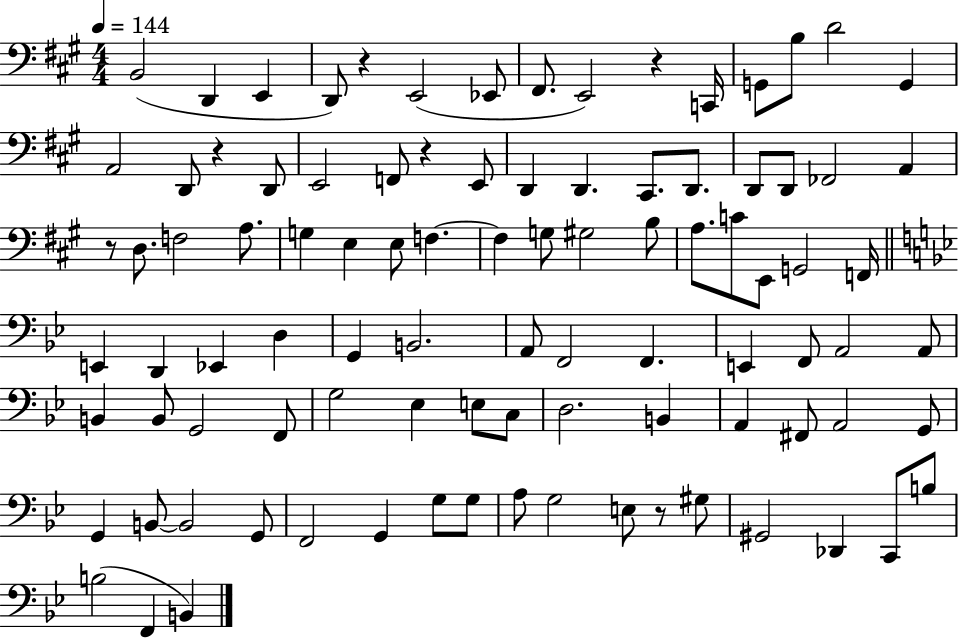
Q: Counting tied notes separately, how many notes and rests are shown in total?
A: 95